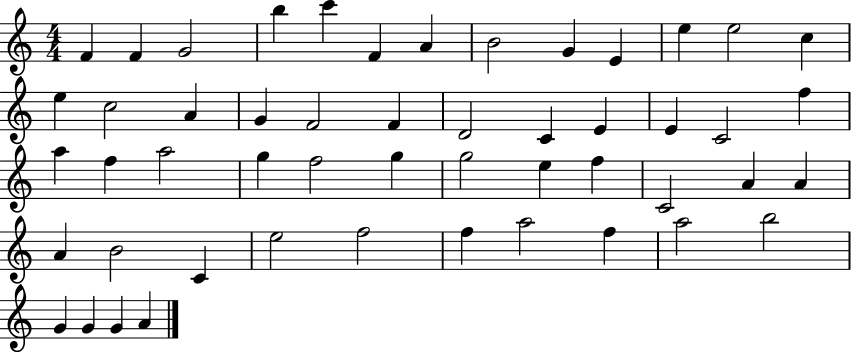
{
  \clef treble
  \numericTimeSignature
  \time 4/4
  \key c \major
  f'4 f'4 g'2 | b''4 c'''4 f'4 a'4 | b'2 g'4 e'4 | e''4 e''2 c''4 | \break e''4 c''2 a'4 | g'4 f'2 f'4 | d'2 c'4 e'4 | e'4 c'2 f''4 | \break a''4 f''4 a''2 | g''4 f''2 g''4 | g''2 e''4 f''4 | c'2 a'4 a'4 | \break a'4 b'2 c'4 | e''2 f''2 | f''4 a''2 f''4 | a''2 b''2 | \break g'4 g'4 g'4 a'4 | \bar "|."
}